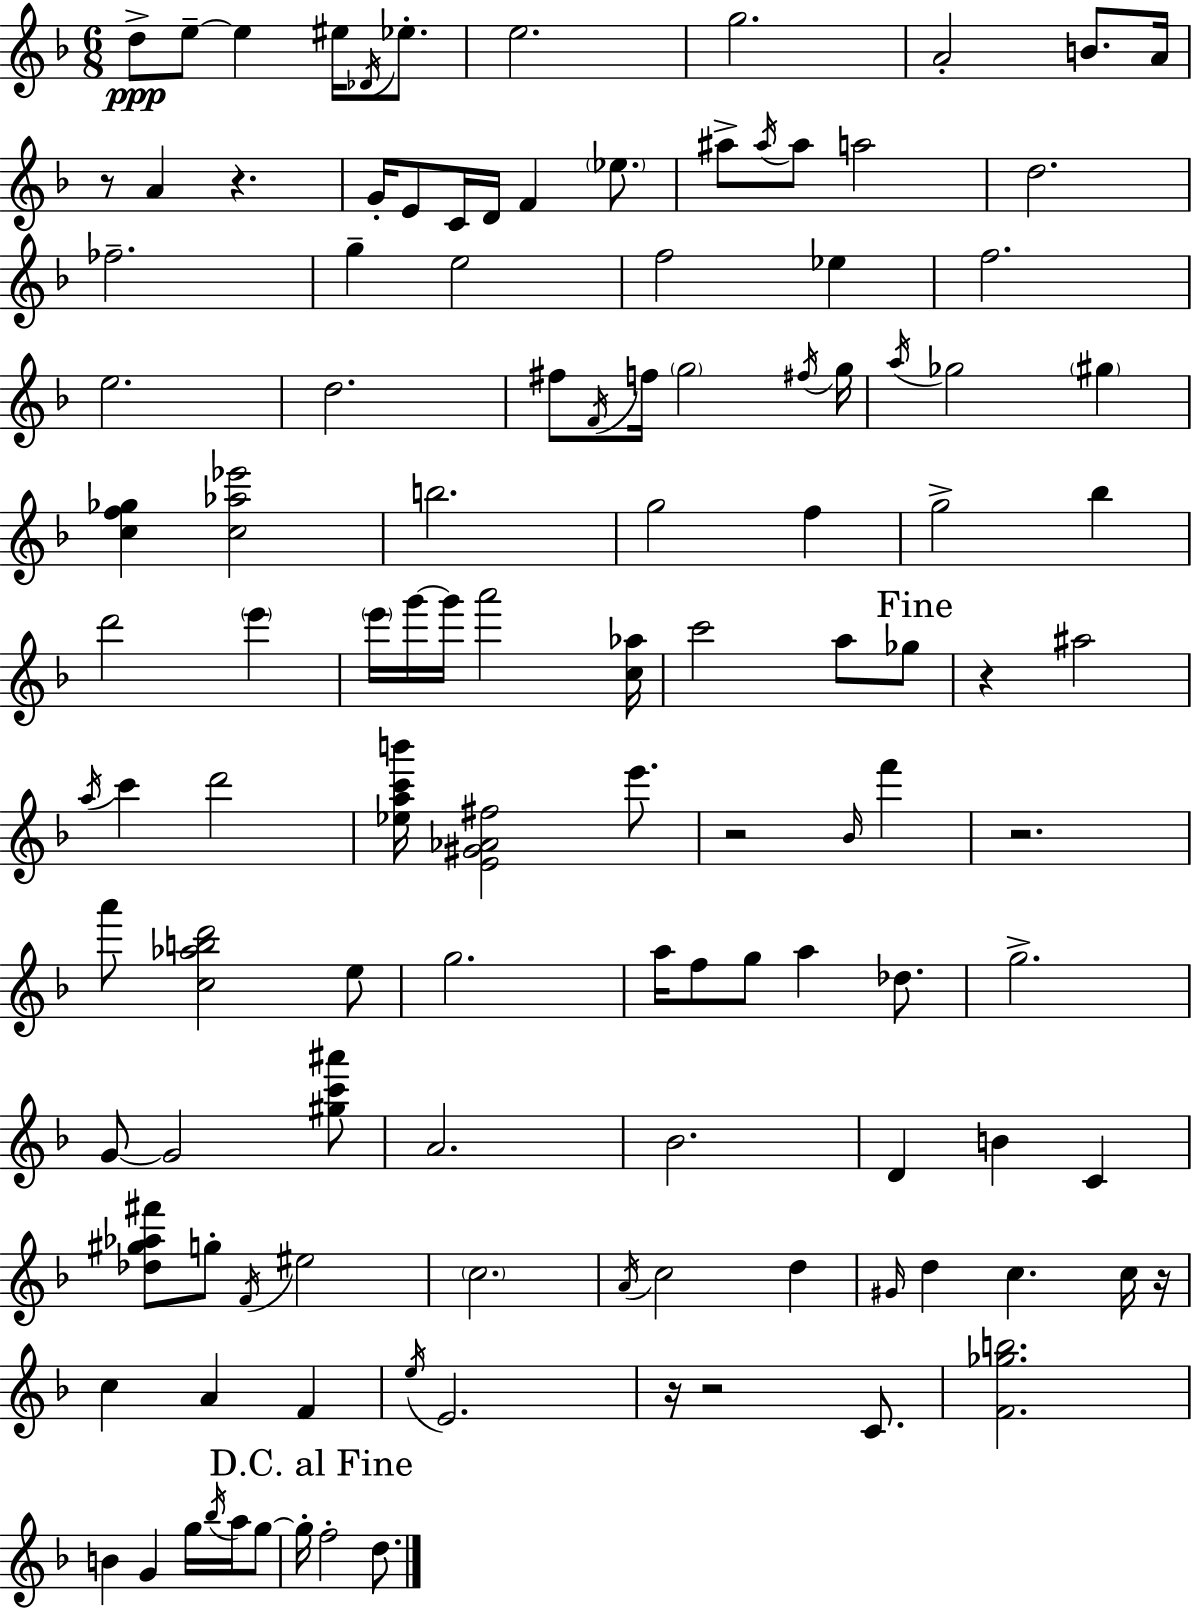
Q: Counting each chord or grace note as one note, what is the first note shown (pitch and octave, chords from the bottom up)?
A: D5